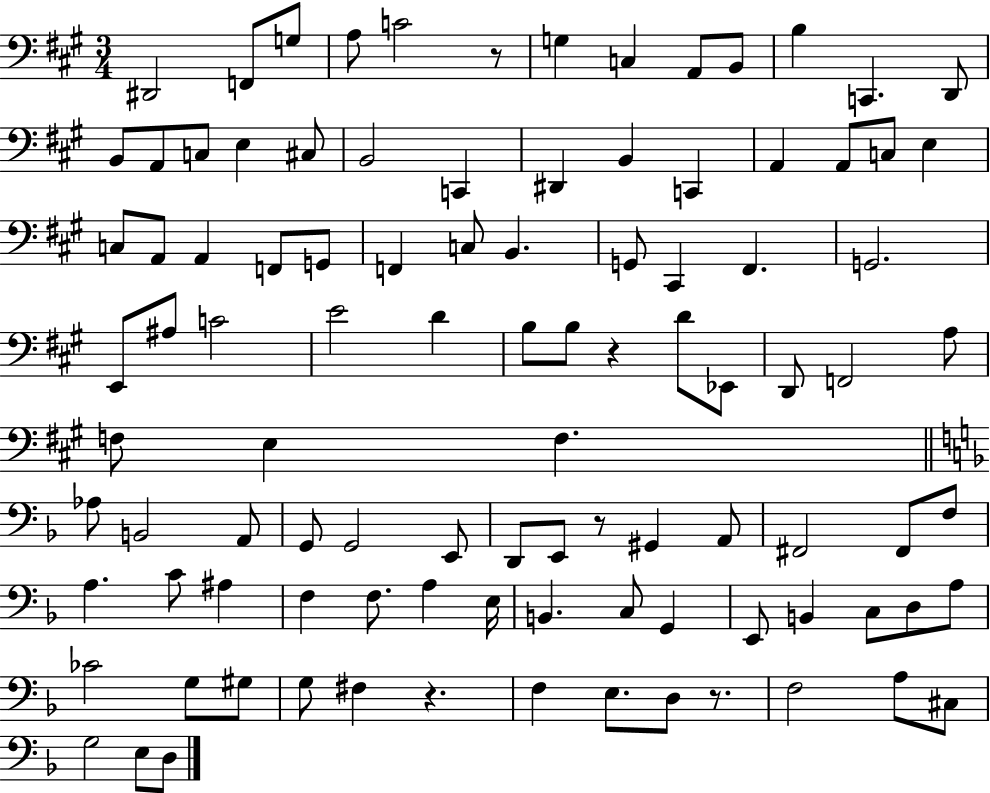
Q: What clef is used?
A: bass